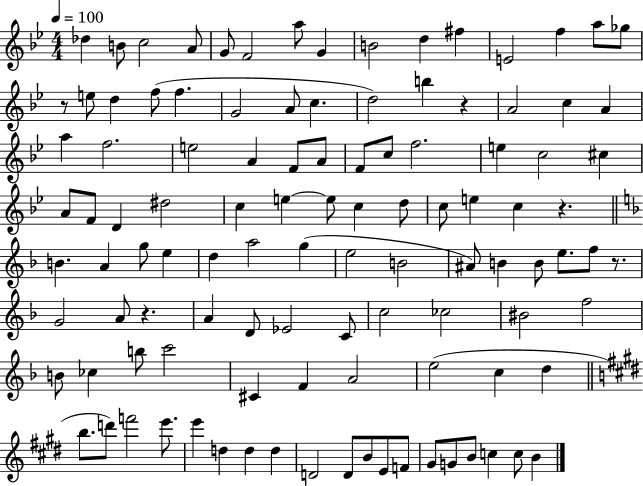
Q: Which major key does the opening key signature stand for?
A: Bb major